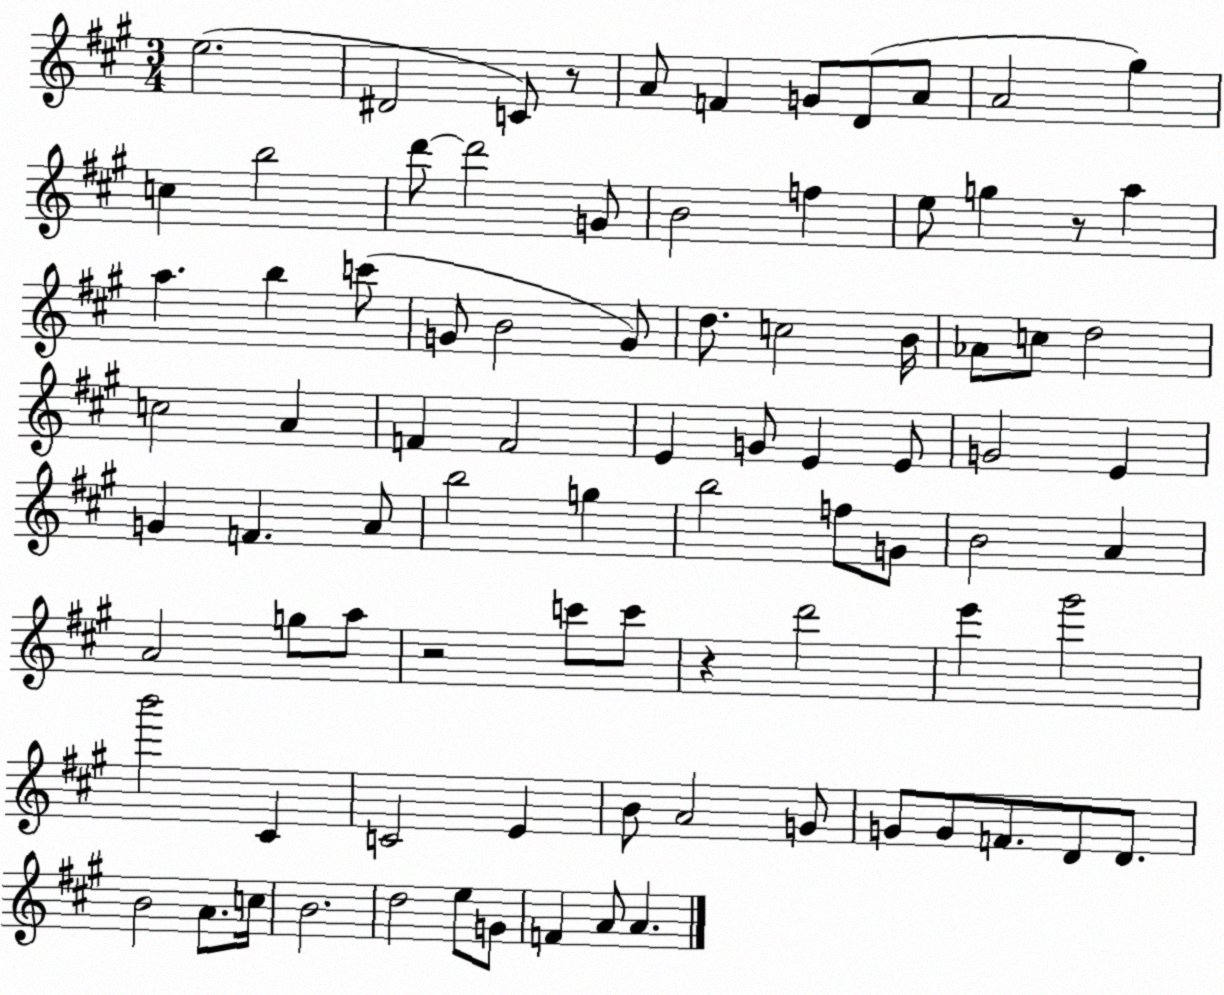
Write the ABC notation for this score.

X:1
T:
M:3/4
L:1/8
K:A
(e6 | ^D4 =C) z | A =F2 =G (D A | A4 g2) |
=c2 b4 | d'- d'4 =G | B4 =f2 | e =g2 z a2 |
a3 b2 (=c' | =G B4 =G) | d3/2 =c4 B/2 | _A =c d4 |
=c4 A2 | =F2 =F4 | E2 =G E2 E | =G4 E2 |
=G2 =F3 A | b4 =g2 | b4 =f =G | B4 A2 |
A4 =g a | z4 =c' =c' | z2 d'4 | e'2 g'4 |
b'4 C2 | =C4 E2 | B A4 =G | =G =G =F3/2 D D3/2 |
B4 A3/2 =c/2 | B6 | d4 e =G | =F2 A A3 |]